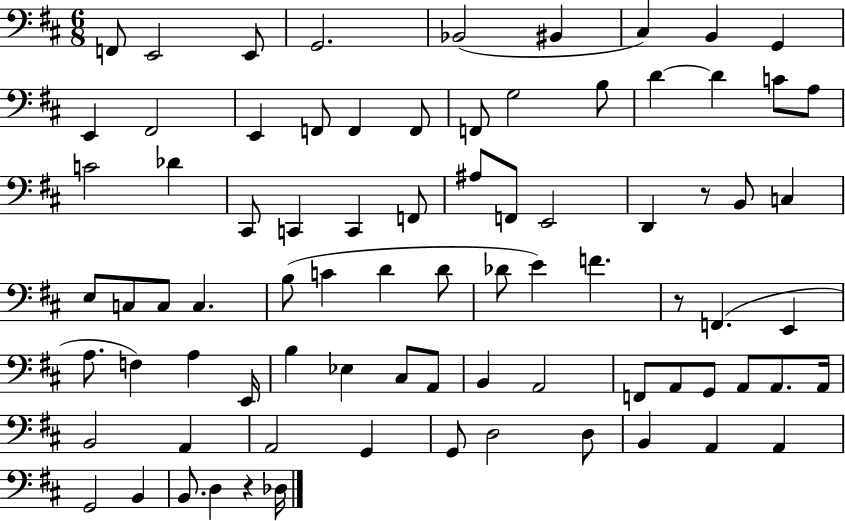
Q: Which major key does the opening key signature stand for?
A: D major